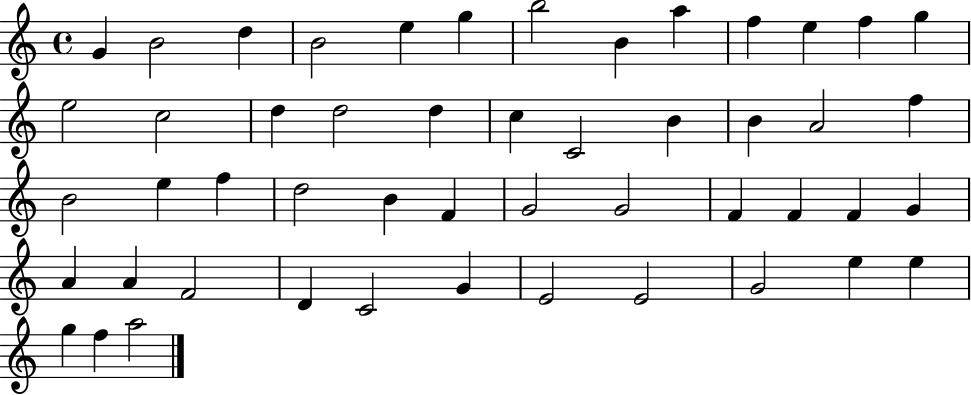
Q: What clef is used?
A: treble